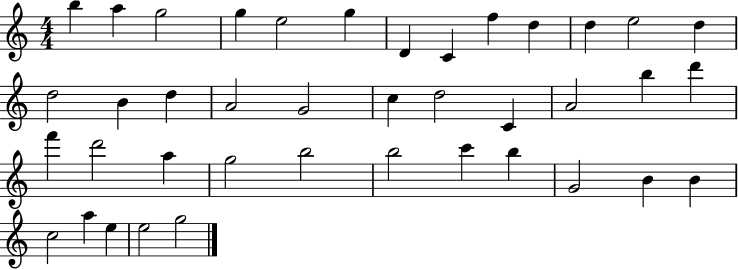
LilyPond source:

{
  \clef treble
  \numericTimeSignature
  \time 4/4
  \key c \major
  b''4 a''4 g''2 | g''4 e''2 g''4 | d'4 c'4 f''4 d''4 | d''4 e''2 d''4 | \break d''2 b'4 d''4 | a'2 g'2 | c''4 d''2 c'4 | a'2 b''4 d'''4 | \break f'''4 d'''2 a''4 | g''2 b''2 | b''2 c'''4 b''4 | g'2 b'4 b'4 | \break c''2 a''4 e''4 | e''2 g''2 | \bar "|."
}